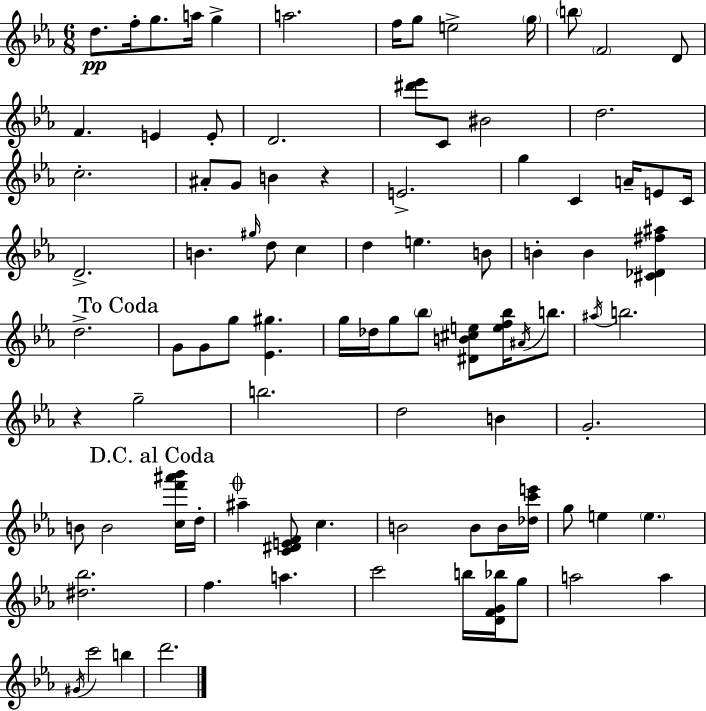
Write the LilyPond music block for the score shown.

{
  \clef treble
  \numericTimeSignature
  \time 6/8
  \key c \minor
  d''8.\pp f''16-. g''8. a''16 g''4-> | a''2. | f''16 g''8 e''2-> \parenthesize g''16 | \parenthesize b''8 \parenthesize f'2 d'8 | \break f'4. e'4 e'8-. | d'2. | <dis''' ees'''>8 c'8 bis'2 | d''2. | \break c''2.-. | ais'8-. g'8 b'4 r4 | e'2.-> | g''4 c'4 a'16-- e'8 c'16 | \break d'2.-> | b'4. \grace { gis''16 } d''8 c''4 | d''4 e''4. b'8 | b'4-. b'4 <cis' des' fis'' ais''>4 | \break d''2.-> | \once \override Score.RehearsalMark.break-visibility = #begin-of-line-invisible \once \override Score.RehearsalMark.self-alignment-X = #RIGHT \mark "To Coda" g'8 g'8 g''8 <ees' gis''>4. | g''16 des''16 g''8 \parenthesize bes''8 <dis' b' cis'' e''>8 <e'' f'' bes''>16 \acciaccatura { ais'16 } b''8. | \acciaccatura { ais''16 } b''2. | \break r4 g''2-- | b''2. | d''2 b'4 | g'2.-. | \break b'8 b'2 <c'' f''' ais''' bes'''>16 d''16-. | \once \override Score.RehearsalMark.break-visibility = #begin-of-line-invisible \once \override Score.RehearsalMark.self-alignment-X = #RIGHT \mark "D.C. al Coda" <>^\markup { \musicglyph "scripts.coda" } ais''4-- <c' dis' e' f'>8 c''4. | b'2 b'8 b'16 <des'' c''' e'''>16 | g''8 e''4 \parenthesize e''4. | \break <dis'' bes''>2. | f''4. a''4. | c'''2 b''16 <d' f' g' bes''>16 g''8 | a''2 a''4 | \break \acciaccatura { gis'16 } c'''2 b''4 | d'''2. | \bar "|."
}